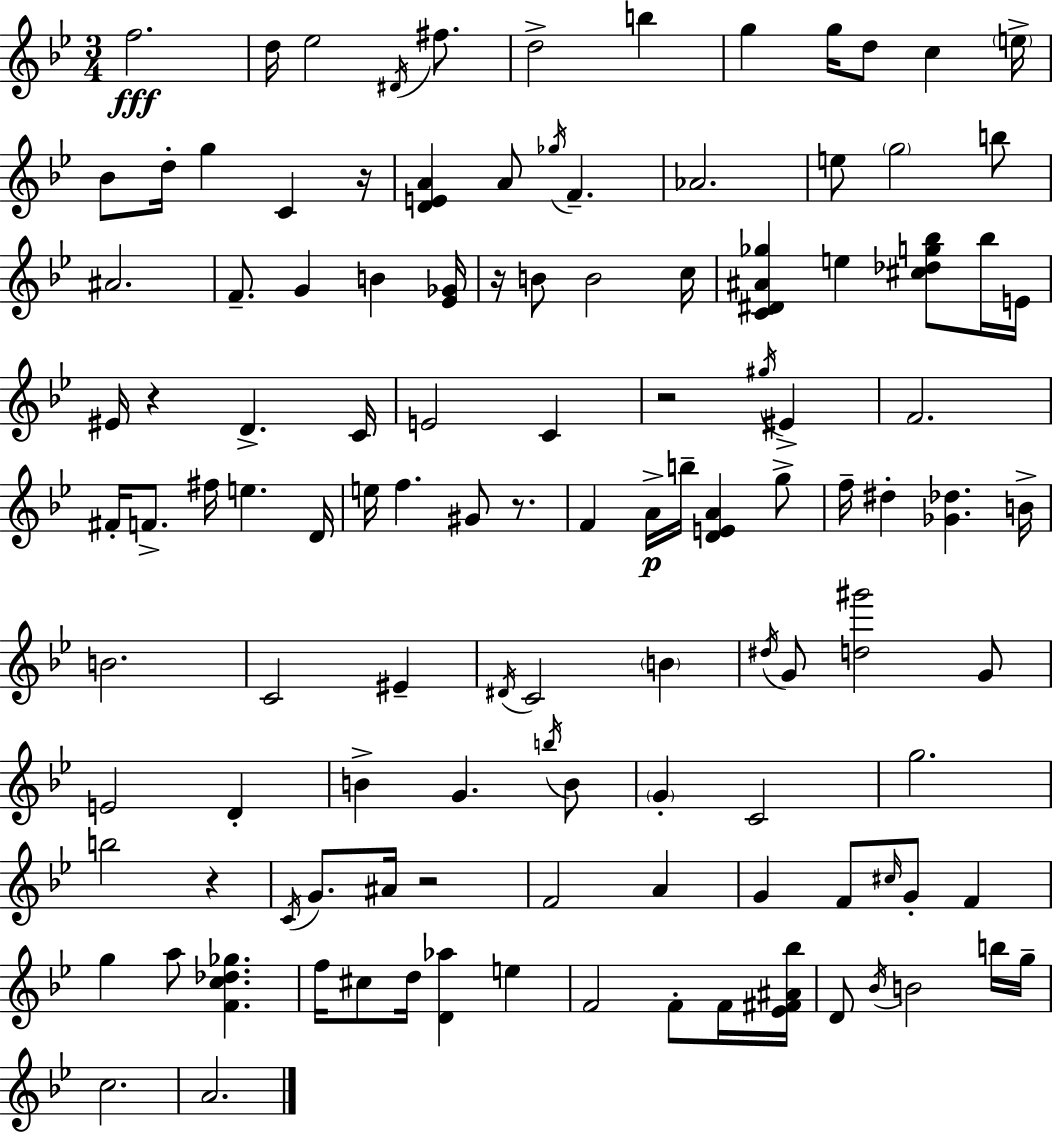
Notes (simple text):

F5/h. D5/s Eb5/h {D#4/s} F#5/e. D5/h B5/q G5/q G5/s D5/e C5/q E5/s Bb4/e D5/s G5/q C4/q R/s [D4,E4,A4]/q A4/e {Gb5/s} F4/q. Ab4/h. E5/e G5/h B5/e A#4/h. F4/e. G4/q B4/q [Eb4,Gb4]/s R/s B4/e B4/h C5/s [C4,D#4,A#4,Gb5]/q E5/q [C#5,Db5,G5,Bb5]/e Bb5/s E4/s E#4/s R/q D4/q. C4/s E4/h C4/q R/h {G#5/s} E#4/q F4/h. F#4/s F4/e. F#5/s E5/q. D4/s E5/s F5/q. G#4/e R/e. F4/q A4/s B5/s [D4,E4,A4]/q G5/e F5/s D#5/q [Gb4,Db5]/q. B4/s B4/h. C4/h E#4/q {D#4/s} C4/h B4/q {D#5/s} G4/e [D5,G#6]/h G4/e E4/h D4/q B4/q G4/q. {B5/s} B4/e G4/q C4/h G5/h. B5/h R/q {C4/s} G4/e. A#4/s R/h F4/h A4/q G4/q F4/e {C#5/s} G4/e F4/q G5/q A5/e [F4,C5,Db5,Gb5]/q. F5/s C#5/e D5/s [D4,Ab5]/q E5/q F4/h F4/e F4/s [Eb4,F#4,A#4,Bb5]/s D4/e {Bb4/s} B4/h B5/s G5/s C5/h. A4/h.